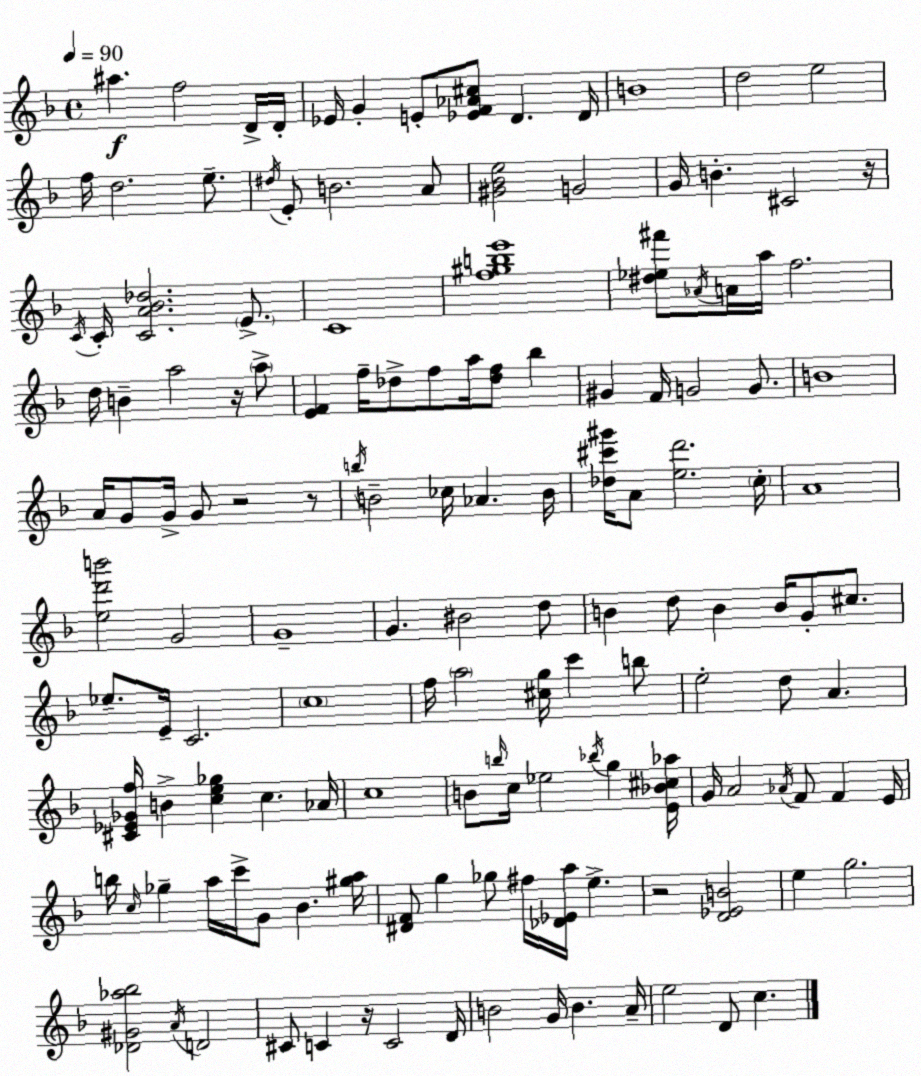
X:1
T:
M:C
L:1/8
Q:1/4=90
K:Dm
!f!^a3 f4 !accent!D/2 .D/2 | _E/2 .G2 .=E [_EF_A^c] D3 D/2 | =B8 | d4 e4 |
f/2 d6 !tenuto!e3/2 | {/^d/2} .E =B6 A | [^GBe]4 =G4 | G/2 .=B3 ^C4 z/2 |
{/C/2} .C/2 [CAB_d]6 !accent!E3/2 | C8 | [f^g=be']8 | [^d_e^f'] {/_A/2} =A/2 =a/2 =f6 |
d/2 !tenuto!=B2 a4 z/2 !accent!a | [EF]2 !tenuto!f/2 !accent!_d f a/2 [_df] b2 | ^G2 F/2 =G4 =G3/2 | =B8 |
A/2 G !accent!G/2 G z4 z | {/=b/2} !tenuto!=B4 _c/2 _A3 =B/2 | [_d^c'^g']/2 A [e=d']6 .=c/2 | A8 |
[ed'=b']4 G4 | !tenuto!G8 | G3 ^B4 d | =B2 d =B2 =B/2 .G ^c3/2 |
!tenuto!_e3/2 !tenuto!=E/2 C6 | c8 | f/2 a4 [^cg]/2 =c'2 =b | .e4 d A3 |
[^C_E_Gf]/2 !accent!=B2 [=c=e_g]2 =c3 _A/2 | c8 | =B {=b/2} c/2 _e4 {/_b/2} g2 [=E_B^c_a]/2 | G/2 A4 {/_A/2} F F2 E/2 |
=b/2 {c/2} !tenuto!_g2 a/2 !accent!c'/2 =G _B3 [^ga]/2 | [^DF] g2 _g ^f/2 [_D_Ea]/2 !accent!=e3 | z4 [D_E=B]4 | e2 g6 |
[_D^G_ab]4 {/=A/2} =D4 | ^C =C2 z/2 =C4 D/2 | =B4 G/2 =B3 !tenuto!A/2 | e4 D c3 |]